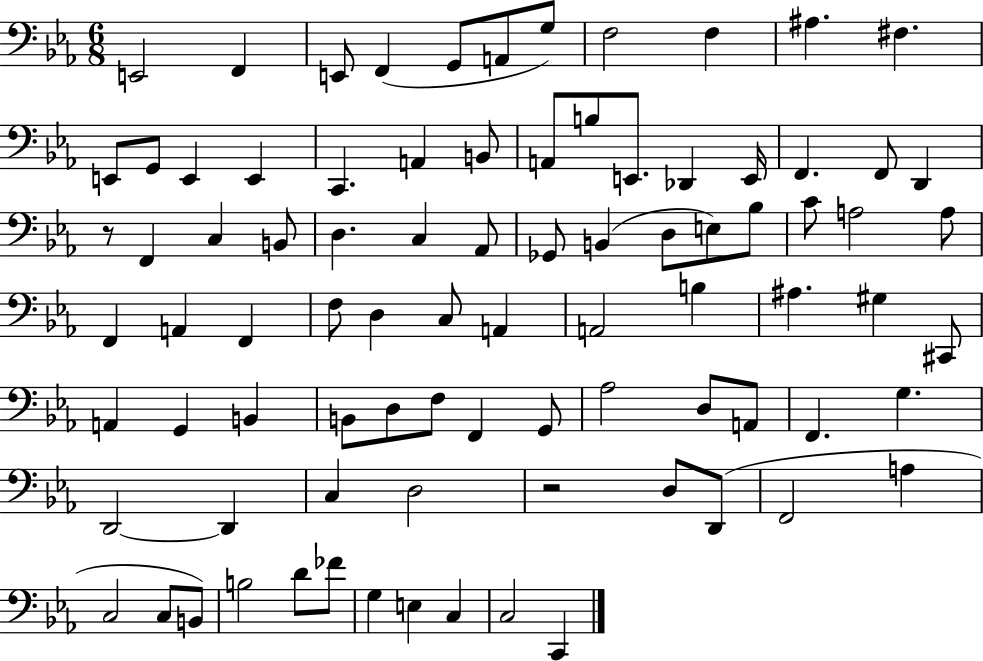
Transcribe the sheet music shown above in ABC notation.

X:1
T:
M:6/8
L:1/8
K:Eb clef=bass
=E,,4 F,,2 | =E,, (F,,2 G,, =A,, G,) | F,4 F,2 | ^A,3 ^F,3 |
=E,, G,, =E,,2 =E,,2 | C,,3 =A,,2 =B,, | =A,, =B, =E,,3/2 _D,,2 =E,,/2 | F,,3 F,, D,,2 |
z F,,2 C,2 =B,, | D,3 C,2 A,, | _G,, (=B,,2 D, =E,) _B, | C =A,4 =A, |
F,,2 =A,,2 F,,2 | F, D,2 C, =A,,2 | =A,,4 =B,2 | ^A,3 ^G,2 ^C,, |
=A,,2 G,,2 =B,,2 | =B,, D, F, F,,2 G,, | A,4 D, =A,, | F,,3 G,3 |
D,,4- D,,2 | C,2 D,4 | z4 D, (D,, | F,,4 =A,2 |
C,4 C, =B,,) | =B,4 D _F | G,2 =E,2 C,2 | C,4 C,,2 |]